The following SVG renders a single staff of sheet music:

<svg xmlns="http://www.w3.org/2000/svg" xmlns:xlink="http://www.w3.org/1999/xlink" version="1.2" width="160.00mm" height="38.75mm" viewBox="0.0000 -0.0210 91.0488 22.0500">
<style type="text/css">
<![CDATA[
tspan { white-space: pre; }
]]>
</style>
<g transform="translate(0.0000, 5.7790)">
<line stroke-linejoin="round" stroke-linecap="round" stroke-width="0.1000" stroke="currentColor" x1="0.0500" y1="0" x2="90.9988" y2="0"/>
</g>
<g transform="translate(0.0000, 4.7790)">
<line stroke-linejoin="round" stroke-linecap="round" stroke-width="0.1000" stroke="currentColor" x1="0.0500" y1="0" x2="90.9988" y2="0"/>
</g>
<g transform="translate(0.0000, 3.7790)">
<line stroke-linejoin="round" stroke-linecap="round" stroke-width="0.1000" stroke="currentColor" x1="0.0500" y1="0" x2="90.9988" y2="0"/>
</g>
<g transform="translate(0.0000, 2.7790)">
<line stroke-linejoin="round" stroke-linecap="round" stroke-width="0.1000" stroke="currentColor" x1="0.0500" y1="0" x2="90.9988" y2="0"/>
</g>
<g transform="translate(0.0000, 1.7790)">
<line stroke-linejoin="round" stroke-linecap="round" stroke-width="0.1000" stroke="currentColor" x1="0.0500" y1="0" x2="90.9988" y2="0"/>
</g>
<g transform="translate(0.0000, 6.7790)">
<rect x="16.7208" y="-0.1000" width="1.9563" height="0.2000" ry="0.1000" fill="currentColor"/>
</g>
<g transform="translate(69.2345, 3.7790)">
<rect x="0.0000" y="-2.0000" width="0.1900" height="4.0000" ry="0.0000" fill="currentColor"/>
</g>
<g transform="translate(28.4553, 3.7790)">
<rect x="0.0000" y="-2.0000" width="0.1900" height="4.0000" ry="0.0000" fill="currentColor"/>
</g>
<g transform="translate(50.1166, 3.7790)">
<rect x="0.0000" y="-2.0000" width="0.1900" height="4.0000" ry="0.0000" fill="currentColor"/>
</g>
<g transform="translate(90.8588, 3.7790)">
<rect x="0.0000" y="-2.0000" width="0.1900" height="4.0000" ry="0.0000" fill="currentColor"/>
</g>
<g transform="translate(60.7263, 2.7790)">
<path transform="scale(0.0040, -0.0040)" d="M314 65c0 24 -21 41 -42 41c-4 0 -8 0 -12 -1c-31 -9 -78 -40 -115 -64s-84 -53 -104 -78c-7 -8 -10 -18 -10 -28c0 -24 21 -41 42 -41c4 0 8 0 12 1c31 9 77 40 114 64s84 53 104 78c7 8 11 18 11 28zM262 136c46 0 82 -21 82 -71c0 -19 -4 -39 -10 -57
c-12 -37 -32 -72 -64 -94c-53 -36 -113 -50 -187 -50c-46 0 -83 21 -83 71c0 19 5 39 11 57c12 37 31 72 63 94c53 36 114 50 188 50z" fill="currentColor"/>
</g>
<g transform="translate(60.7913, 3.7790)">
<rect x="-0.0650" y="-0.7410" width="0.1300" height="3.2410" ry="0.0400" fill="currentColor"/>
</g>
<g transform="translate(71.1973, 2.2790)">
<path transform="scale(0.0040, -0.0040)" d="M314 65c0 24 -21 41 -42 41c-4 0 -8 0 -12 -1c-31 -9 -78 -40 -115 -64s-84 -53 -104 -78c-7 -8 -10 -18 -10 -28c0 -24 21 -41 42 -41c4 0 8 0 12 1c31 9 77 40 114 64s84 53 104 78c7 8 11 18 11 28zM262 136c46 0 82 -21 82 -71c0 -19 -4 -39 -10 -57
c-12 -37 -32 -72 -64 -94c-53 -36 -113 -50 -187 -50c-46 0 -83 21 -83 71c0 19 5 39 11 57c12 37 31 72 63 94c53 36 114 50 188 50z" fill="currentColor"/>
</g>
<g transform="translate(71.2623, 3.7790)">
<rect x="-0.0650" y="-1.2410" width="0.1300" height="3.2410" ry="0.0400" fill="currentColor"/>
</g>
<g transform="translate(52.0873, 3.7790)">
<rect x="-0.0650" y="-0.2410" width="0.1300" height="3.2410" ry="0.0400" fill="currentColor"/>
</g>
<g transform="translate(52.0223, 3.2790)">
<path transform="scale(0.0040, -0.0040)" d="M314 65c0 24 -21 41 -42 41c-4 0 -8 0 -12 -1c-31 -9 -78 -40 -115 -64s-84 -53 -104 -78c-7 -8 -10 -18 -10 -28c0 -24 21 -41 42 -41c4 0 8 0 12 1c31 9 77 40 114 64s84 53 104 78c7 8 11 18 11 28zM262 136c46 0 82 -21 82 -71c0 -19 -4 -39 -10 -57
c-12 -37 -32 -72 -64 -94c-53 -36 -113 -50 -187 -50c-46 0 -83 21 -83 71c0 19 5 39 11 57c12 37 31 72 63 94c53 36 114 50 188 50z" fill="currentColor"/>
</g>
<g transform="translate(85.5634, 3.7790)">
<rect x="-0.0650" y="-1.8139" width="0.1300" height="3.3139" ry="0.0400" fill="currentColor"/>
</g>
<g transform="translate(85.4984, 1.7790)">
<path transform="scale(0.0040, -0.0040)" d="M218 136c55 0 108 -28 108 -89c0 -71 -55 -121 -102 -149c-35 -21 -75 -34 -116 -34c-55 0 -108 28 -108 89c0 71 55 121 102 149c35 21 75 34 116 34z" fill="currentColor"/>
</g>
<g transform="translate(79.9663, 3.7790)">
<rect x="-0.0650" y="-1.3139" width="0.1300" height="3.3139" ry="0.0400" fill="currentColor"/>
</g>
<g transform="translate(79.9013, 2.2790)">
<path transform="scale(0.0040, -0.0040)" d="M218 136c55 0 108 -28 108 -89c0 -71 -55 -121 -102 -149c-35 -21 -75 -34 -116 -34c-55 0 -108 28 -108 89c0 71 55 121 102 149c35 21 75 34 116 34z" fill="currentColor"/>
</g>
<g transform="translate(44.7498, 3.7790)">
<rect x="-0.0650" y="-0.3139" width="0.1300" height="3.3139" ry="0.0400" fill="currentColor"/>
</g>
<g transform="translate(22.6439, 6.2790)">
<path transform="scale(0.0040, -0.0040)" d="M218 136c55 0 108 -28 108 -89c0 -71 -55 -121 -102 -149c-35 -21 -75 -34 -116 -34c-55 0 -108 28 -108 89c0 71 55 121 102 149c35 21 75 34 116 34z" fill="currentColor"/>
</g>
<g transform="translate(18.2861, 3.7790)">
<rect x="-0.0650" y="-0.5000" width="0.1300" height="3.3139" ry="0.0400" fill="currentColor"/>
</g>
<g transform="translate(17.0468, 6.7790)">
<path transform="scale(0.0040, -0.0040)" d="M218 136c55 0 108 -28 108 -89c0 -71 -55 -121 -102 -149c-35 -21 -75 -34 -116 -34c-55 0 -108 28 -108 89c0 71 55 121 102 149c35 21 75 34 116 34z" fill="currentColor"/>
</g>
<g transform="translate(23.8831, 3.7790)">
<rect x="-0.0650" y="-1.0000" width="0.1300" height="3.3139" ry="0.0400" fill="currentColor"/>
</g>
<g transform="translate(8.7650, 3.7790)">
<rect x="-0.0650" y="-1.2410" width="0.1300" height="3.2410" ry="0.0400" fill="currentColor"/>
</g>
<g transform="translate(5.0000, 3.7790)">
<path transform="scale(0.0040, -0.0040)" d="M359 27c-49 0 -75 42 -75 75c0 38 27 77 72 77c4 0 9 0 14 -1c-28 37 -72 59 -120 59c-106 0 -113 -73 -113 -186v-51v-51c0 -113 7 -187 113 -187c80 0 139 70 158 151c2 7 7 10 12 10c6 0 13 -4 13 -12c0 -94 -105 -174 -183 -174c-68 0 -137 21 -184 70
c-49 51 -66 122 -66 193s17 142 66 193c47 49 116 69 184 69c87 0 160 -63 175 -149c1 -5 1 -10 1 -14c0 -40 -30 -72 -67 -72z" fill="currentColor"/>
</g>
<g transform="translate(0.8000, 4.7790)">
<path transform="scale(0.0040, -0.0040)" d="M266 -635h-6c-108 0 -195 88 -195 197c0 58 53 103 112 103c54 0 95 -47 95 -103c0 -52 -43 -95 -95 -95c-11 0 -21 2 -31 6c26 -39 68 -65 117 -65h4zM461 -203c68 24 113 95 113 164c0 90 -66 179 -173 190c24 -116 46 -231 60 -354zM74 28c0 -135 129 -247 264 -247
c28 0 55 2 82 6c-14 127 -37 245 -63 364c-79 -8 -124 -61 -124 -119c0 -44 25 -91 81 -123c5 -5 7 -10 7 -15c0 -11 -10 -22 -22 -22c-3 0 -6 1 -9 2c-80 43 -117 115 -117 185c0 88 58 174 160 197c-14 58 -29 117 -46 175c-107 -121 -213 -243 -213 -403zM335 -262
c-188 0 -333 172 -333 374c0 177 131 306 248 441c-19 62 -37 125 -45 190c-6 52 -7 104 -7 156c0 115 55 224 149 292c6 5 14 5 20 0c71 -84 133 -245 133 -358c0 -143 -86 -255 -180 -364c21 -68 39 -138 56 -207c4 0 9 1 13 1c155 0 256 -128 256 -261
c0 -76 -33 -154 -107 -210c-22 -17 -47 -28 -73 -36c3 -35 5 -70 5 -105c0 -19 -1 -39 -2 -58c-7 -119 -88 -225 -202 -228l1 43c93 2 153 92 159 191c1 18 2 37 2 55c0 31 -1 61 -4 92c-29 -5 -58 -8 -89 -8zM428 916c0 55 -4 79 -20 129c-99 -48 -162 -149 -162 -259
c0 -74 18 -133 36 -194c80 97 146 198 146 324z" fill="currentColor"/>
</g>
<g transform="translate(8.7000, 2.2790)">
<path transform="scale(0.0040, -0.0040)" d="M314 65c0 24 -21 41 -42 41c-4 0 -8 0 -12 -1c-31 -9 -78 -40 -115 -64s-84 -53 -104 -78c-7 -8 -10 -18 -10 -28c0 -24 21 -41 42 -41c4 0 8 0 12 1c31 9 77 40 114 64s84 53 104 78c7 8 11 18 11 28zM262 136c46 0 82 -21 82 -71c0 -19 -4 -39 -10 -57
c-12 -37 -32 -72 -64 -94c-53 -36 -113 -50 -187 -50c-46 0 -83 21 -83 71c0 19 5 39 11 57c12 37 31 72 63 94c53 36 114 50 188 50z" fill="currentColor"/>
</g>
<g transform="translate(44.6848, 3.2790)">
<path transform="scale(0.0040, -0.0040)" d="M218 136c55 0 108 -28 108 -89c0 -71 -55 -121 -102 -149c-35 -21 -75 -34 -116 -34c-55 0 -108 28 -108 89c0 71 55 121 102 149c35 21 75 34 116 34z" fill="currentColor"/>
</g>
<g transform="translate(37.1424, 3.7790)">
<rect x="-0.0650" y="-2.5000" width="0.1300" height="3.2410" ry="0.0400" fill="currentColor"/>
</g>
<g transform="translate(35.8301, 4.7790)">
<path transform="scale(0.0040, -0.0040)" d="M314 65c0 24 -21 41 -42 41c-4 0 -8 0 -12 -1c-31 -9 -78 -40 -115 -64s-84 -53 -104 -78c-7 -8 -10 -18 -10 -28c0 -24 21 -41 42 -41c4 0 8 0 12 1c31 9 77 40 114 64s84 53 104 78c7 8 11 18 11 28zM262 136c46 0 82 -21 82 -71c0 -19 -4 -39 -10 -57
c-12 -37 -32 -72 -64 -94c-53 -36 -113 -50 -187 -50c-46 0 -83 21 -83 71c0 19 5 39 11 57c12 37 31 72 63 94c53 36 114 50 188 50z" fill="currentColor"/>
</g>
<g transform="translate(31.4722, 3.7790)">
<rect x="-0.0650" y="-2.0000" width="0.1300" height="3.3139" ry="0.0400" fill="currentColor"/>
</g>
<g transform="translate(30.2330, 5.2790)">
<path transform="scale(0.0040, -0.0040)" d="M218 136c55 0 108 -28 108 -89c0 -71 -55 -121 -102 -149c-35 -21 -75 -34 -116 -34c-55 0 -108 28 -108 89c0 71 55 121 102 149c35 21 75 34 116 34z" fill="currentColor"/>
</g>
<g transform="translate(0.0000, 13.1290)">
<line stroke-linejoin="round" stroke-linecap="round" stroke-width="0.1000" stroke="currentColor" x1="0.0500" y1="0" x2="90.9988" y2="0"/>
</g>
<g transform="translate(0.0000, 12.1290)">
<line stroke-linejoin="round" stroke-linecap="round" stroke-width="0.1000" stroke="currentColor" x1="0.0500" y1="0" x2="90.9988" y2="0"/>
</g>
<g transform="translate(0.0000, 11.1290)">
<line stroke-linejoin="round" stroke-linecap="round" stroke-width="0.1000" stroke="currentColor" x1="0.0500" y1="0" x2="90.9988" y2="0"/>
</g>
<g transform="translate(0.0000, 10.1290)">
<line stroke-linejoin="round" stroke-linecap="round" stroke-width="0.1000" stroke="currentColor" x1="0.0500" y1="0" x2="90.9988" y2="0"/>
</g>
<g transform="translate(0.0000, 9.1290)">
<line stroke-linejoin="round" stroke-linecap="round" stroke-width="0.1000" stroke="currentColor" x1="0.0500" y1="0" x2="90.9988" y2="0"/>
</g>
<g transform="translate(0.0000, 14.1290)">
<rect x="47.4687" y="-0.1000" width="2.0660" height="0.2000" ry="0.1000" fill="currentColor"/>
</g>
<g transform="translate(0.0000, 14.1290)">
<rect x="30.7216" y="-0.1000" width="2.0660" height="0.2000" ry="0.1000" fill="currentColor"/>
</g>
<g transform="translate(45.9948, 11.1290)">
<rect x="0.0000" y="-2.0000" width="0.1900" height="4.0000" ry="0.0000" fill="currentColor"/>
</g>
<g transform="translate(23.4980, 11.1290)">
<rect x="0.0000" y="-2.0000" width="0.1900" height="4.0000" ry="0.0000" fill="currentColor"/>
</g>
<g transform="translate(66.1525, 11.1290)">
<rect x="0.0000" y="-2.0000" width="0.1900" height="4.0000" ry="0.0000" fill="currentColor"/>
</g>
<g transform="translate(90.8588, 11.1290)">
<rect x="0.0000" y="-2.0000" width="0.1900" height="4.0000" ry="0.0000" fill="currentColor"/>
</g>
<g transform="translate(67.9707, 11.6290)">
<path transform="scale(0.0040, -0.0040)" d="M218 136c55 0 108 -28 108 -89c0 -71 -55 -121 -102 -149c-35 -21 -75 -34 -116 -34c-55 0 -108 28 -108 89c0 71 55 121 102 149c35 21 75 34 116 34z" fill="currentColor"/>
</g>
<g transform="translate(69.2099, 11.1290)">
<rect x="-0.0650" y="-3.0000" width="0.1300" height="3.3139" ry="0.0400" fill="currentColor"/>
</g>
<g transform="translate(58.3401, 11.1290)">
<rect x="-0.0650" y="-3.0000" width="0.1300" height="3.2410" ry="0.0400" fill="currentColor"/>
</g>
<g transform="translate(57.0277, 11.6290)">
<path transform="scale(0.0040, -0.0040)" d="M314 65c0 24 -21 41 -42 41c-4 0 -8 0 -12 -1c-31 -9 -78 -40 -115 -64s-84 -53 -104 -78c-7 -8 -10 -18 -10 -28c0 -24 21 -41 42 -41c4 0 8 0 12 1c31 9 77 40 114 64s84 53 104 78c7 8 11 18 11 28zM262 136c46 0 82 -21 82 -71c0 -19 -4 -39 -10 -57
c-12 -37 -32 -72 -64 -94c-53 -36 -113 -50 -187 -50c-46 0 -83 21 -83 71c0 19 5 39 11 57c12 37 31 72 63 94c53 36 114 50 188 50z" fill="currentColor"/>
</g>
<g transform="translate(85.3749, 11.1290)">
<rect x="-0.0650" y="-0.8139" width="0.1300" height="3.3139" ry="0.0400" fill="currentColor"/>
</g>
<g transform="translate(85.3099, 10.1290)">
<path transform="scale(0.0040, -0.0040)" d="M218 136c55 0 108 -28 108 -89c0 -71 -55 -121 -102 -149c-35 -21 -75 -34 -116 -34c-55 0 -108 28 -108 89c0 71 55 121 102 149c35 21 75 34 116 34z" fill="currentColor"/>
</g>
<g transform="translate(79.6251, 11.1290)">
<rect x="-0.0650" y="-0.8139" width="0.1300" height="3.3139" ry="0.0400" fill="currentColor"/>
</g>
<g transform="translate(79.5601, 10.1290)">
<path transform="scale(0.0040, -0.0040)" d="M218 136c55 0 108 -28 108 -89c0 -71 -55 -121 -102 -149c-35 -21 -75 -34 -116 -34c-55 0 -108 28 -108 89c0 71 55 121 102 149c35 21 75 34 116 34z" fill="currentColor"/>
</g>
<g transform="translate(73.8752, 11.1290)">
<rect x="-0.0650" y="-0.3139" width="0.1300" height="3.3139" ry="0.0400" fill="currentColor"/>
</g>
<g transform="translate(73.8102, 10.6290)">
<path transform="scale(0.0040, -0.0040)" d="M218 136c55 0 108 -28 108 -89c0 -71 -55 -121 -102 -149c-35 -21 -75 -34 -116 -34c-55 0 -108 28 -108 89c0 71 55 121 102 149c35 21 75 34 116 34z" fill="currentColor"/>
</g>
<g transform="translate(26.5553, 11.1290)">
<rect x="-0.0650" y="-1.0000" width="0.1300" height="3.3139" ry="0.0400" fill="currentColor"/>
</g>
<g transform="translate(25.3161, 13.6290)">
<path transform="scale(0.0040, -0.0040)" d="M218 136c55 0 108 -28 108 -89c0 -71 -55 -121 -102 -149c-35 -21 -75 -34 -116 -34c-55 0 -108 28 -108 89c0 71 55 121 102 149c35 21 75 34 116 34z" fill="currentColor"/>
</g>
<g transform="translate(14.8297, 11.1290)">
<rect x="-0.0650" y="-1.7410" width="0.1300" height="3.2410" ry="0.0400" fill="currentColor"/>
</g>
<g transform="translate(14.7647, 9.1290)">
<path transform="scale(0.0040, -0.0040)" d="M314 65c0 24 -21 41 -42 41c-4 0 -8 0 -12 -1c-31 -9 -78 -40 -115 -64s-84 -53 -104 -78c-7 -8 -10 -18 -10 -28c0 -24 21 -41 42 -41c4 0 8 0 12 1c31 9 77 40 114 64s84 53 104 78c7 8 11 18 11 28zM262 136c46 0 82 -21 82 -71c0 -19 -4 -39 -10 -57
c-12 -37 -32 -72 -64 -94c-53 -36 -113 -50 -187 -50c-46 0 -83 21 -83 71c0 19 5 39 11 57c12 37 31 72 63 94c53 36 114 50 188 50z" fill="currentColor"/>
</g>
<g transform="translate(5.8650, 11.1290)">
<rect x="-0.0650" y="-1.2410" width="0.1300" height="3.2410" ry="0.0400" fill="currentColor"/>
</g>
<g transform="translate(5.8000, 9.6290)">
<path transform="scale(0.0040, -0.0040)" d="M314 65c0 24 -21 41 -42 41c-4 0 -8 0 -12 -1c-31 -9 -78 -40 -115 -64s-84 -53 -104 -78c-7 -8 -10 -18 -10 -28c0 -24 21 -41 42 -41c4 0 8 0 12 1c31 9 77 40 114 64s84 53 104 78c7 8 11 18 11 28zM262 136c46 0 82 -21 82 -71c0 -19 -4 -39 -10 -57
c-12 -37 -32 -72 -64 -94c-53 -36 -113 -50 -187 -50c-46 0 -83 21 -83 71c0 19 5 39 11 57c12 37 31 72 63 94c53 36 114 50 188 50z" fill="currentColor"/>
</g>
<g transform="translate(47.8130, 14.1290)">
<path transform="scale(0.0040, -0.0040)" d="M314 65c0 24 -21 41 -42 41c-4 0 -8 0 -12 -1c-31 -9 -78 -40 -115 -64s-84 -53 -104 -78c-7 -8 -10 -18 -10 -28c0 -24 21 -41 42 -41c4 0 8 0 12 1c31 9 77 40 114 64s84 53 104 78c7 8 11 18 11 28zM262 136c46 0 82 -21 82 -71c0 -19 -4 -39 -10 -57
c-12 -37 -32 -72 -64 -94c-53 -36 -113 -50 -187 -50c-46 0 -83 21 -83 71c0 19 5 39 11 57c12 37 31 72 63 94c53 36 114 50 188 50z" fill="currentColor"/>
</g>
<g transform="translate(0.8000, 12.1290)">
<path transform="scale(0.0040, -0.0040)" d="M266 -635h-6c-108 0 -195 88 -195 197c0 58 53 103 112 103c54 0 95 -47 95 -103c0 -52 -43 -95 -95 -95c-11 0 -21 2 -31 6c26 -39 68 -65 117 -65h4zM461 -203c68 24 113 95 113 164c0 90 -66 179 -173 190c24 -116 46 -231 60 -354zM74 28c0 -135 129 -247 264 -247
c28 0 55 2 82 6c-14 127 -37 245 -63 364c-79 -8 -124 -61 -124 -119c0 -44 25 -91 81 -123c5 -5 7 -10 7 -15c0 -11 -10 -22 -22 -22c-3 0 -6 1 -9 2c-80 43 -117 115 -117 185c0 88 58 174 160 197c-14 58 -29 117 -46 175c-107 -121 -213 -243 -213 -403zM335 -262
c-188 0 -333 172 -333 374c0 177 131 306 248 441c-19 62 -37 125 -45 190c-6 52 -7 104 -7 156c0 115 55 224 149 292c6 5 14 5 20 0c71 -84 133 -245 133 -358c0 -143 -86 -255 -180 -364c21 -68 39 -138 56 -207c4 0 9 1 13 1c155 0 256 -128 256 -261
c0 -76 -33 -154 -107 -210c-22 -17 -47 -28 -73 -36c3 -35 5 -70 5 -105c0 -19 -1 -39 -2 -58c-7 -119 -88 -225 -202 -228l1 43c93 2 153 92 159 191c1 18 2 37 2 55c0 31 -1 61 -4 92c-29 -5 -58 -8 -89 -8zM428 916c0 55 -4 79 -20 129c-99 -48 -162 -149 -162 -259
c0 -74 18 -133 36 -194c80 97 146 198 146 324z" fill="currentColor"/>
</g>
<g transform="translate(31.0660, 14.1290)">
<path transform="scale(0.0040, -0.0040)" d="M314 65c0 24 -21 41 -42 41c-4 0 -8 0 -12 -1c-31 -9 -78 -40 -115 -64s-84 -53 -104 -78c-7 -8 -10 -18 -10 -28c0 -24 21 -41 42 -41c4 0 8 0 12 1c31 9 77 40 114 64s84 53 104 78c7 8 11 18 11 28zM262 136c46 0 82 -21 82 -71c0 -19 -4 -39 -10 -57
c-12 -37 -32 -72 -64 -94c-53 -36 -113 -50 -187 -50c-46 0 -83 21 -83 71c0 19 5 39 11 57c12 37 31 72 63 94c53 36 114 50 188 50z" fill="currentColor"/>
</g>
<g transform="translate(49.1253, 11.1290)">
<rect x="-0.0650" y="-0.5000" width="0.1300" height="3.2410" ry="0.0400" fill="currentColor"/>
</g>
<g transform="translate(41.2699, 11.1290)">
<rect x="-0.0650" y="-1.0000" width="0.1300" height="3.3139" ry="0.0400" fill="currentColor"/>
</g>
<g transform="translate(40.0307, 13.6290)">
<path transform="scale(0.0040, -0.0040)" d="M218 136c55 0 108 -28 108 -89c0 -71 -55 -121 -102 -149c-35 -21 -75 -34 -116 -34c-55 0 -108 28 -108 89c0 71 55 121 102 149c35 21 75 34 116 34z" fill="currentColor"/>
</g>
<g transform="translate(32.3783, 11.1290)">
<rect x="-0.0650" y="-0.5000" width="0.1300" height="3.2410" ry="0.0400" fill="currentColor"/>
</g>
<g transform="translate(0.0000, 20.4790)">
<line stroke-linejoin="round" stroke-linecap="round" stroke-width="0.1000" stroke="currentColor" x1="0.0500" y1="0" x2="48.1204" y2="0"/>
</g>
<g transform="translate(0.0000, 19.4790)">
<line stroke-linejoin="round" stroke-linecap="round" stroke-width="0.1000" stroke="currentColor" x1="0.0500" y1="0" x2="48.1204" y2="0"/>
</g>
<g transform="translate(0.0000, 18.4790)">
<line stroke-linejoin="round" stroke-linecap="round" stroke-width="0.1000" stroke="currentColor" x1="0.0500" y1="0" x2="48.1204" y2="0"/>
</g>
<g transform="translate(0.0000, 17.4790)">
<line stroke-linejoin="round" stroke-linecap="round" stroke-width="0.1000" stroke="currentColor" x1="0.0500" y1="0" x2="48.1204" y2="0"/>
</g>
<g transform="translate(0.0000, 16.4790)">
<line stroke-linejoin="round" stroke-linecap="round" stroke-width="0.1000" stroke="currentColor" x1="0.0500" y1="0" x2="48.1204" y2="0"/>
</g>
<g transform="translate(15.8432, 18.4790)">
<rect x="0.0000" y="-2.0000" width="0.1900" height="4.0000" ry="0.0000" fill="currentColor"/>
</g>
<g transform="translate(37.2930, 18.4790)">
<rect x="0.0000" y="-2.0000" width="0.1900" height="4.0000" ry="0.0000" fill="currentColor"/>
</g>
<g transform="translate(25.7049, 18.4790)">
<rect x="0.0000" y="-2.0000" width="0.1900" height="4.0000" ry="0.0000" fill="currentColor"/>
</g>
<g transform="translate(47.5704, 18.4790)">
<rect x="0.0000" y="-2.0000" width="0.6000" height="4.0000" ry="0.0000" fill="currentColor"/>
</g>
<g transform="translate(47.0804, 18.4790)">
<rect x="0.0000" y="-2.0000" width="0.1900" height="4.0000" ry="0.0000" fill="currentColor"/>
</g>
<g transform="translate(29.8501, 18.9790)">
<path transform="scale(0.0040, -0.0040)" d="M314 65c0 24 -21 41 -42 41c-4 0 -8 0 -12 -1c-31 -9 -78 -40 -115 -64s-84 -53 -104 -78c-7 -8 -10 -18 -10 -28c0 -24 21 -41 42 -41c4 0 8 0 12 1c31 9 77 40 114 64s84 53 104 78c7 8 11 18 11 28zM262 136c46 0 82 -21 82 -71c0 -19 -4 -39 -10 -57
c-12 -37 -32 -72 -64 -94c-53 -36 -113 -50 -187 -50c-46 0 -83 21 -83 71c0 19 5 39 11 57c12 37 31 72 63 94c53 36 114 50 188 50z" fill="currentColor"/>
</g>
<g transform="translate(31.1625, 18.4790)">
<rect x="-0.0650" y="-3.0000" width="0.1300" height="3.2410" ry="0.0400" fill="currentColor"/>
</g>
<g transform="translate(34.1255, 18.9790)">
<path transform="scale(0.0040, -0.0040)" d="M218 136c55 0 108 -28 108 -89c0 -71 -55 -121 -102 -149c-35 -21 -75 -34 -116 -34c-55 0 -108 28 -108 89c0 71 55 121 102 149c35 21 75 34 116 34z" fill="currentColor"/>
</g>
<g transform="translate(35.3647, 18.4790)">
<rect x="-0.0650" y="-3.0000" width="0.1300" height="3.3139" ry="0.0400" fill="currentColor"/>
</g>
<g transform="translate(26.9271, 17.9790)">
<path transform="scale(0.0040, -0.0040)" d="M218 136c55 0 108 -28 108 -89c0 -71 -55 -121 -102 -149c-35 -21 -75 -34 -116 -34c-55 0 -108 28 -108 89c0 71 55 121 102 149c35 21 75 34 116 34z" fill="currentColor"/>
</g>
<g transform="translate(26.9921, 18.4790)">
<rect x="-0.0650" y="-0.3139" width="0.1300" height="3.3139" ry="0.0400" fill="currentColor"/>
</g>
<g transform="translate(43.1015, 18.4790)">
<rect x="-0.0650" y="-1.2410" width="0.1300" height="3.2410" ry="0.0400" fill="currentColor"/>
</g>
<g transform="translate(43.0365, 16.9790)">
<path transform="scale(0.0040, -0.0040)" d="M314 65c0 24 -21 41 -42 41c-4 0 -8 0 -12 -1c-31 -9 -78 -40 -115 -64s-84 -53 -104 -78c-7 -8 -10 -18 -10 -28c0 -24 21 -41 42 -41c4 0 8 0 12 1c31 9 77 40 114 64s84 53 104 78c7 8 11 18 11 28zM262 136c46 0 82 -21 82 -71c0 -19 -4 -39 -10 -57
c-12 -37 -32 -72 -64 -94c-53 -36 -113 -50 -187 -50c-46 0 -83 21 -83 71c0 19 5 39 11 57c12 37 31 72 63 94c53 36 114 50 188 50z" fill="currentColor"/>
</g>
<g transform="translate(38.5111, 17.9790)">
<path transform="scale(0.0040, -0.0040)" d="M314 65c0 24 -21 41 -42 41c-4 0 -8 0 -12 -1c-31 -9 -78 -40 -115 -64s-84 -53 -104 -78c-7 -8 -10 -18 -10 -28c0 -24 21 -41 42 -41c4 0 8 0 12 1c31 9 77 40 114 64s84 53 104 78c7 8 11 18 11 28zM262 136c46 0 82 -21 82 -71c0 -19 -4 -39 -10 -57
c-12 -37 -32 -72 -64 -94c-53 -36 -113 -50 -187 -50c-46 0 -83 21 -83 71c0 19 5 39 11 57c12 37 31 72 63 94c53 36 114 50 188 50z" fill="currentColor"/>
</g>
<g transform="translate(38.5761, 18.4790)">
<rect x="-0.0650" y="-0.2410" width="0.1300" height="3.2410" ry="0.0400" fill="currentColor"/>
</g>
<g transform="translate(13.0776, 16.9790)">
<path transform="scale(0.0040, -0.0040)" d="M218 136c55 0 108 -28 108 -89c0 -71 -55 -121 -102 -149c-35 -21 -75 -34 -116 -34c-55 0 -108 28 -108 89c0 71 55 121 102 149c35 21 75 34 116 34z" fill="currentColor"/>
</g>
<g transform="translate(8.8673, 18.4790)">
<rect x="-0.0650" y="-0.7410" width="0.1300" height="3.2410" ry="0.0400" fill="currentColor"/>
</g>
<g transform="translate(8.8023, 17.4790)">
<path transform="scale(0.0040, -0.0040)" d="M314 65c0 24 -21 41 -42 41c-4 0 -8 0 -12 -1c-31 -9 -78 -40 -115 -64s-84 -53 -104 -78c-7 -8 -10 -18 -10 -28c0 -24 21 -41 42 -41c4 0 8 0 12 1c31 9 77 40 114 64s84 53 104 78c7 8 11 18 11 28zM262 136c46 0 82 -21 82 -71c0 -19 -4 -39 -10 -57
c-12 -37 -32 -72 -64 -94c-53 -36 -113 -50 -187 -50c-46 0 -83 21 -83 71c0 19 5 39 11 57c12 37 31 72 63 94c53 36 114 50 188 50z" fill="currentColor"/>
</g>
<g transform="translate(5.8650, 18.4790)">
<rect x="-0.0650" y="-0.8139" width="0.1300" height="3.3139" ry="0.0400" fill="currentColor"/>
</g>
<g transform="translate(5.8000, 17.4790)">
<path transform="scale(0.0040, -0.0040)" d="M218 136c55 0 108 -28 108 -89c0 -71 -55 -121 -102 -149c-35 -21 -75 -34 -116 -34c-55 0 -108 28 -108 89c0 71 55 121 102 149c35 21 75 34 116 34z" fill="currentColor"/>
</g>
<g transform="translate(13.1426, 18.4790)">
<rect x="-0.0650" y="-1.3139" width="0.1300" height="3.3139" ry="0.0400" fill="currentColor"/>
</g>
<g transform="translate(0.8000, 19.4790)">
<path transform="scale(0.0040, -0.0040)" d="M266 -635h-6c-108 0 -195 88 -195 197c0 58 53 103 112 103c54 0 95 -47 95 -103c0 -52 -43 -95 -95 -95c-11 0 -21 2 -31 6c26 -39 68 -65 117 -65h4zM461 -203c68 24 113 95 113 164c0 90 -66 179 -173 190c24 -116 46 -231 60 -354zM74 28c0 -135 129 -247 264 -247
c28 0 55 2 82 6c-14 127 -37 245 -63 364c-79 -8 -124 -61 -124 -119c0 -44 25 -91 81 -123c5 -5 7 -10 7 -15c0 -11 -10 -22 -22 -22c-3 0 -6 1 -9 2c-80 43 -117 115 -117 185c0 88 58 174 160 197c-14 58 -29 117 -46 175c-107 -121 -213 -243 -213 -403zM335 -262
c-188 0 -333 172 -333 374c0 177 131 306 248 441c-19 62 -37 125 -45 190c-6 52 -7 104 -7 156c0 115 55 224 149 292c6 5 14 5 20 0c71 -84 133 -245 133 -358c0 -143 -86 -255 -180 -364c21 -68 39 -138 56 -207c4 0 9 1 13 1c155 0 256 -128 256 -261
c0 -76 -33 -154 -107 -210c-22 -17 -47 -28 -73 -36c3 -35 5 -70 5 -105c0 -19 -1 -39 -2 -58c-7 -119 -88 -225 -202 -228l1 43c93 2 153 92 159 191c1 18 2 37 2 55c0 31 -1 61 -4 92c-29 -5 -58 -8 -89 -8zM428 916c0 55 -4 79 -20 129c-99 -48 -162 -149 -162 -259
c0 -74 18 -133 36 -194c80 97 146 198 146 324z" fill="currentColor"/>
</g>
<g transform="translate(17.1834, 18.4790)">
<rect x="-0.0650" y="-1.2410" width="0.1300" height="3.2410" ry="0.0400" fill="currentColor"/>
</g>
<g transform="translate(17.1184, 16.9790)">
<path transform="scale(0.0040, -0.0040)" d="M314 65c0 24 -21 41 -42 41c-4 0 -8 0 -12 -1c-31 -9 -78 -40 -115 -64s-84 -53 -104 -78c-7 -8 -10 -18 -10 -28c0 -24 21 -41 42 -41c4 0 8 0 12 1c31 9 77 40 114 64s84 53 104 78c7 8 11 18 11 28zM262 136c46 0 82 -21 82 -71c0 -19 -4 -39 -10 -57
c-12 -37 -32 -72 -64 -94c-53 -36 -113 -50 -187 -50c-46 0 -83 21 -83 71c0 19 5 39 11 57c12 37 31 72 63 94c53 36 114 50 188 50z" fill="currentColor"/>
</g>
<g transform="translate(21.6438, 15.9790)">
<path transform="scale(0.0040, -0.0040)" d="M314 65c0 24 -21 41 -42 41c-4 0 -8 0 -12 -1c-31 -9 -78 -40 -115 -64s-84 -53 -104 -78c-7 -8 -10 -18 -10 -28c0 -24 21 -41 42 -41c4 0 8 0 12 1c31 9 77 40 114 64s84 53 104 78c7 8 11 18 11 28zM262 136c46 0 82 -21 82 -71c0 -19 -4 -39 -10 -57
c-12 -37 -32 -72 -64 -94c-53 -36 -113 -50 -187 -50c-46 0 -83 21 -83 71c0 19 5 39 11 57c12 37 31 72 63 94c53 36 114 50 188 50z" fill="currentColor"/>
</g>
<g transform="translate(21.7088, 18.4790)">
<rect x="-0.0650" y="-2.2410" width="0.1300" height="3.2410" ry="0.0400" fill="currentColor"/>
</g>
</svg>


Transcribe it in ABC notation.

X:1
T:
M:C
L:1/8
K:C
e4 C2 D2 | F2 G4 c2 | c4 d4 | e4 e2 f2 |
e4 f4 | D2 C4 D2 | C4 A4 | A2 c2 d2 d2 |
d2 d4 e2 | e4 g4 | c2 A4 A2 | c4 e4 |]